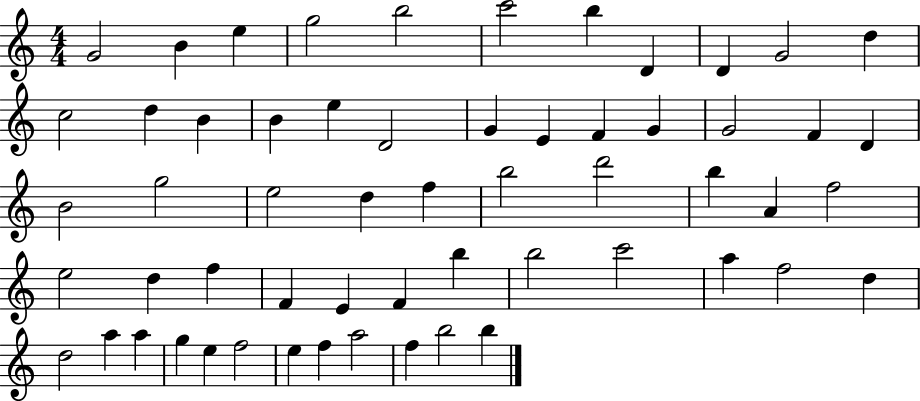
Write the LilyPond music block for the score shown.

{
  \clef treble
  \numericTimeSignature
  \time 4/4
  \key c \major
  g'2 b'4 e''4 | g''2 b''2 | c'''2 b''4 d'4 | d'4 g'2 d''4 | \break c''2 d''4 b'4 | b'4 e''4 d'2 | g'4 e'4 f'4 g'4 | g'2 f'4 d'4 | \break b'2 g''2 | e''2 d''4 f''4 | b''2 d'''2 | b''4 a'4 f''2 | \break e''2 d''4 f''4 | f'4 e'4 f'4 b''4 | b''2 c'''2 | a''4 f''2 d''4 | \break d''2 a''4 a''4 | g''4 e''4 f''2 | e''4 f''4 a''2 | f''4 b''2 b''4 | \break \bar "|."
}